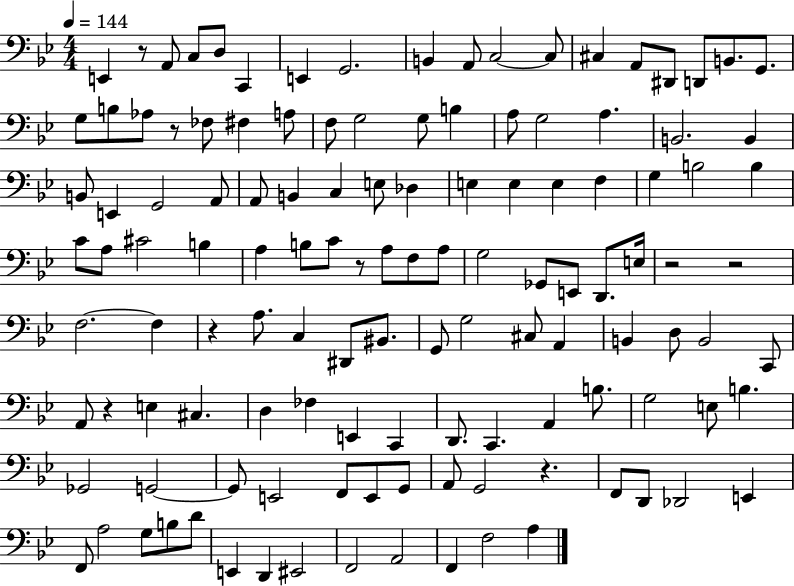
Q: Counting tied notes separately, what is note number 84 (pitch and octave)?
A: C2